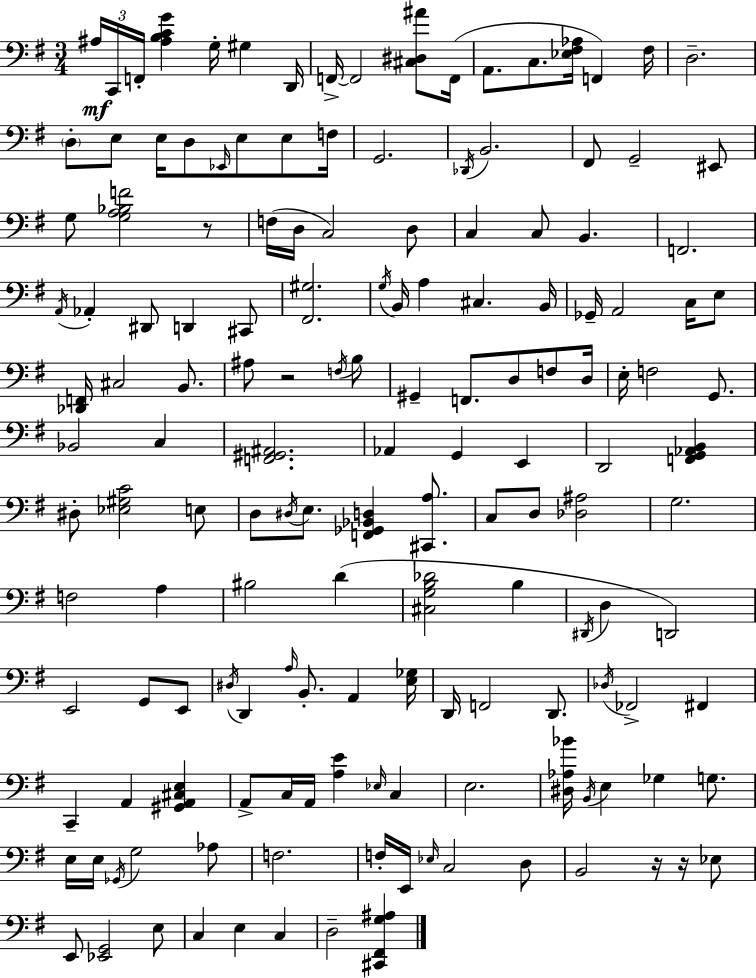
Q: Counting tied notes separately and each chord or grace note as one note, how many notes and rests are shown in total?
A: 154